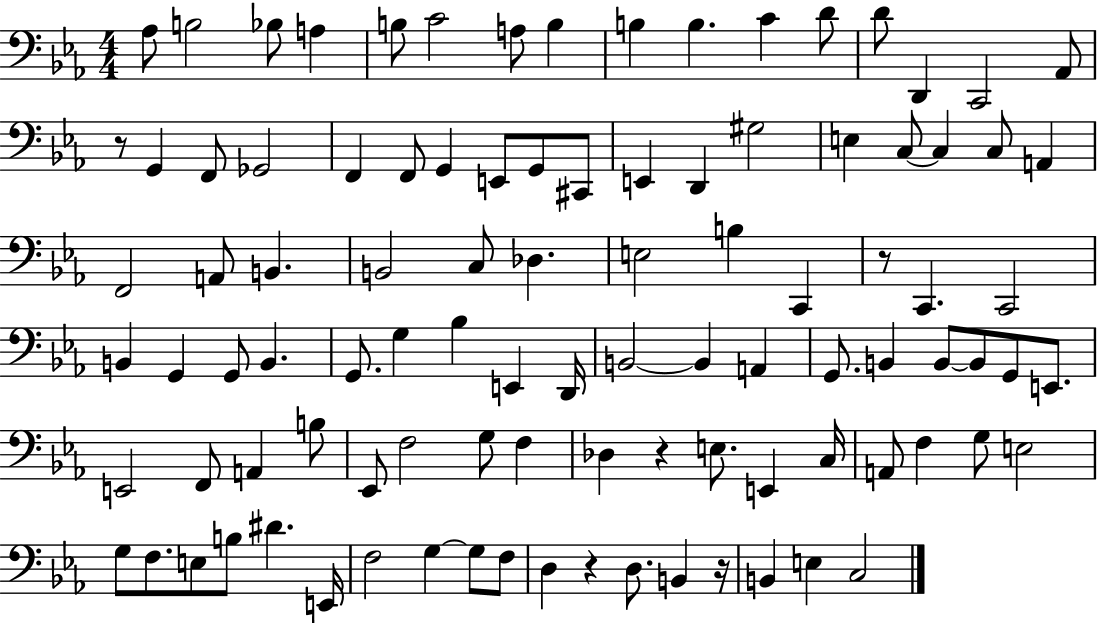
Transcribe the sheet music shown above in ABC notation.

X:1
T:
M:4/4
L:1/8
K:Eb clef=bass
A, =B,4 _B, =A,2 | =B, C4 =A, =B,2 | =B,2 =B,3 C2 D | D D,,2 C,,4 A,, |
z G,,2 F,, _G,,4 | F,,2 F,, G,,2 =E,, G,, ^C,, | =E,,2 D,,2 ^G,4 | =E,2 C,- C,2 C, =A,,2 |
F,,4 =A,, =B,,3 | =B,,4 C, _D,3 | =E,4 =B,2 C,,2 | z C,,3 C,,4 |
=B,,2 G,,2 G,, =B,,3 | G,,3/2 G,2 B,2 =E,,2 D,,/2 | =B,,4- =B,,2 =A,,2 | G,,3/2 =B,,2 =B,,- =B,, G,, =E,,3/2 |
=E,,4 F,, =A,,2 =B, | E,, F,4 G, F,2 | _D,2 z2 =E,3/2 =E,,2 C,/2 | =A,, F,2 G, =E,4 |
G, F,3/2 =E, =B, ^D3 =E,,/2 | F,4 G,2- G, F, | D,2 z2 D,3/2 =B,,2 z/2 | =B,,2 =E,2 C,4 |]